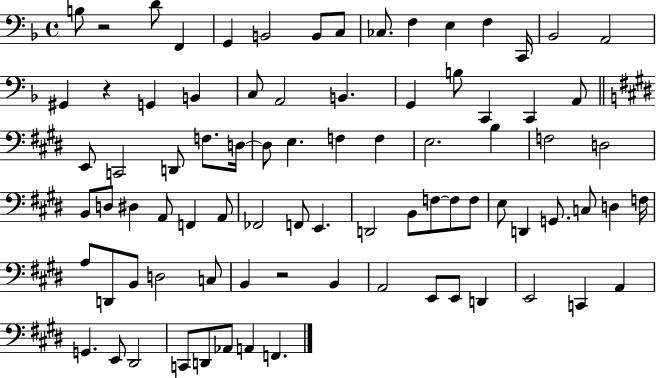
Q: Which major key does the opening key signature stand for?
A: F major